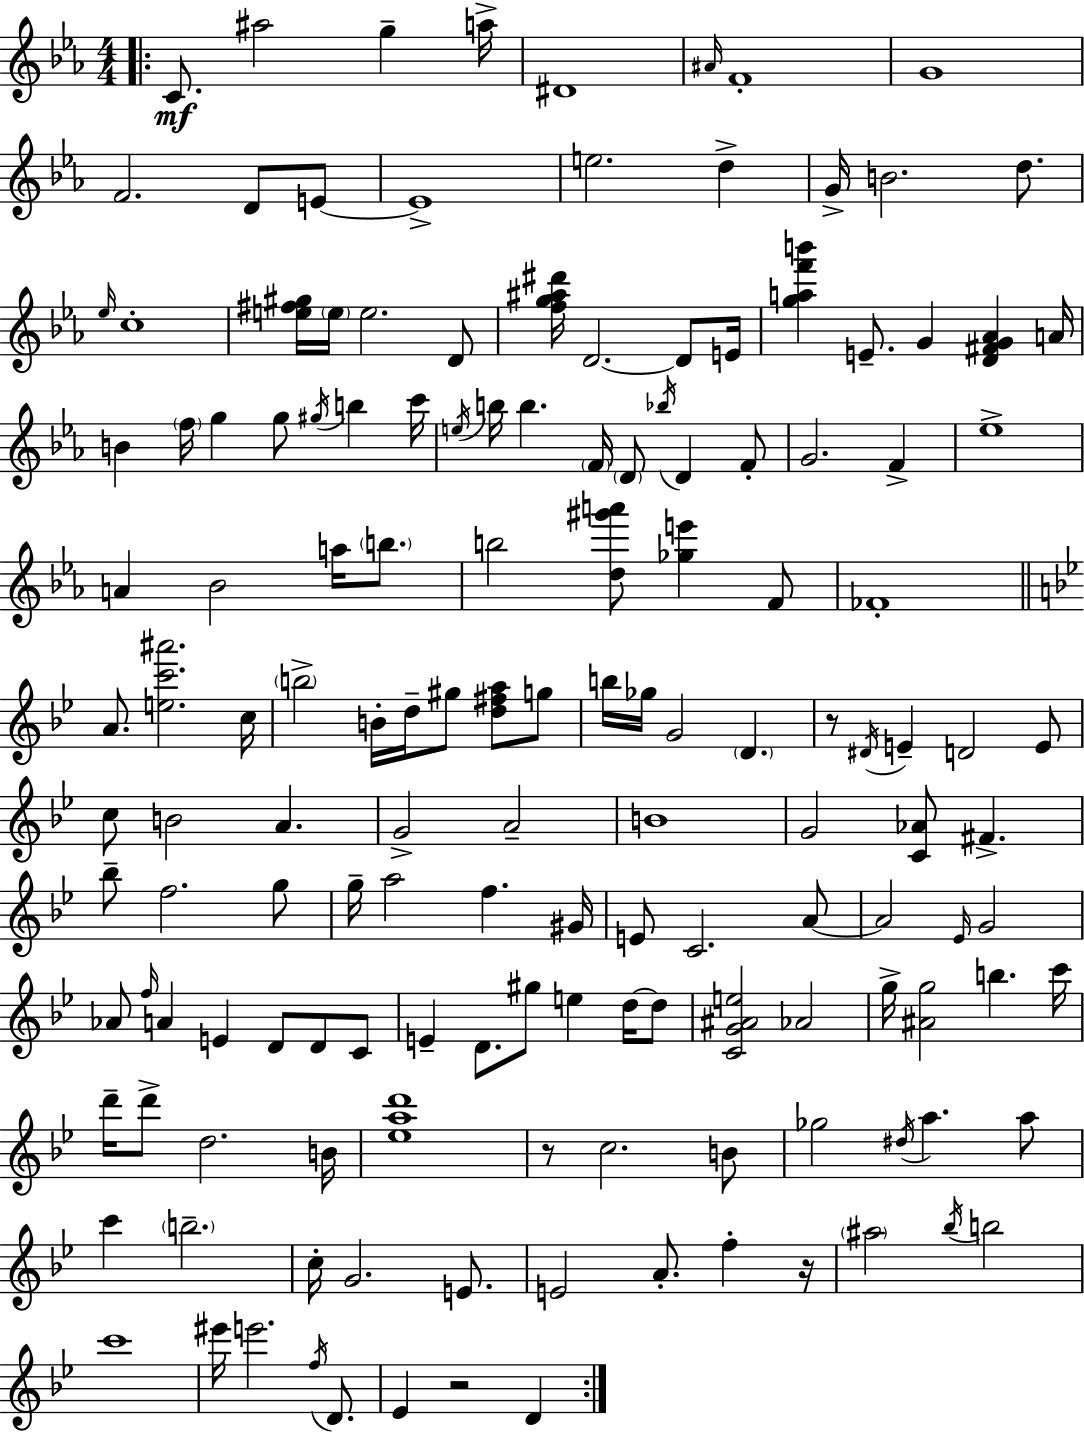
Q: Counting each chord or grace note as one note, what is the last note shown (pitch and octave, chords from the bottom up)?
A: D4